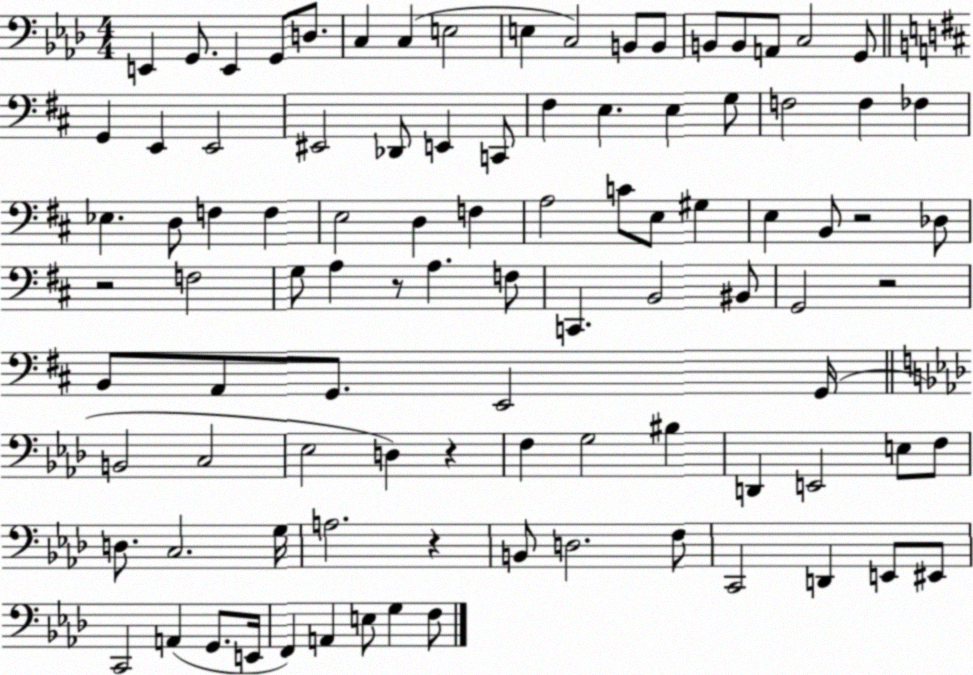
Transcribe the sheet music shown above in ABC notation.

X:1
T:
M:4/4
L:1/8
K:Ab clef=bass
=E,,2 G,,3/2 =E,,2 G,, =D,3/2 | C,2 (C,2 =E,4 | =E,2 C,4) =B,, =B,, | =B,, =B,, =A,, C,4 G,, ||
K:Bm clef=bass
G,,2 E,,2 E,,4 | ^E,,4 _D,, =E,,2 =C,, | F,2 E,3 E,2 G, | =F,4 =F,2 _F,2 |
_E,3 D, =F,2 =F,2 | E,4 D,2 =F,2 | A,4 =C E, ^G,2 | E,2 B,, z4 _D, |
z4 =F,4 | G, A,2 z A,3 =F, | =C,,3 B,,4 ^B,, | G,,4 z4 |
B,, A,, G,,3/2 E,,4 (G,,/2 ||
K:Fm clef=bass
=B,,4 C,4 | E,4 =D,2) z2 | F,2 G,4 ^B,2 | =D,,2 =E,,4 =E, F, |
=D,3/2 C,6 G,/2 | =A,6 z2 | =B,, =D,6 F, | C,,4 =D,,2 =E,, ^E,, |
C,,4 (=A,,2 G,,3/2 =E,,/2 | F,,2) =A,,2 =E, G,2 F, |]